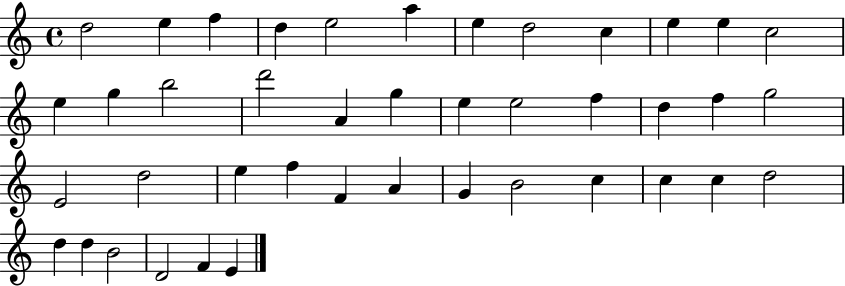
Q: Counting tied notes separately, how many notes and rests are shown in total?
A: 42